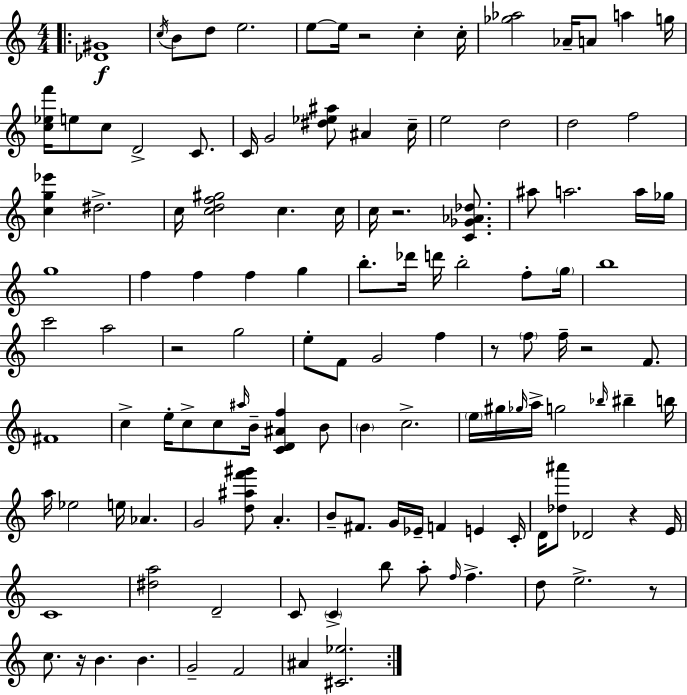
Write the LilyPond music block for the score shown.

{
  \clef treble
  \numericTimeSignature
  \time 4/4
  \key a \minor
  \repeat volta 2 { \bar ".|:" <des' gis'>1\f | \acciaccatura { c''16 } b'8 d''8 e''2. | e''8~ e''16 r2 c''4-. c''16-. | <ges'' aes''>2 aes'16-- a'8 a''4 g''16 | \break <c'' ees'' f'''>16 e''8 c''8 d'2-> c'8. | c'16 g'2 <dis'' ees'' ais''>8 ais'4 c''16-- | e''2 d''2 | d''2 f''2 | \break <c'' g'' ees'''>4 dis''2.-> | c''16 <c'' d'' f'' gis''>2 c''4. c''16 | c''16 r2. <c' ges' aes' des''>8. | ais''8 a''2. a''16 ges''16 | \break g''1 | f''4 f''4 f''4 g''4 | b''8.-. des'''16 d'''16 b''2-. f''8-. \parenthesize g''16 | b''1 | \break c'''2 a''2 | r2 g''2 | e''8-. f'8 g'2 f''4 | r8 \parenthesize f''8 f''16-- r2 f'8. | \break fis'1 | c''4-> e''16-. c''8-> c''8 \grace { ais''16 } b'16-- <c' d' ais' f''>4 b'8 | \parenthesize b'4 c''2.-> | \parenthesize e''16 gis''16 \grace { ges''16 } a''16-> g''2 \grace { bes''16 } bis''4-- b''16 | \break a''16 ees''2 e''16 aes'4. | g'2 <d'' ais'' f''' gis'''>8 a'4.-. | b'8-- fis'8. g'16 ees'16-- f'4 e'4 c'16-. | d'16 <des'' ais'''>8 des'2 r4 e'16 | \break c'1 | <dis'' a''>2 d'2-- | c'8 \parenthesize c'4-> b''8 a''8-. \grace { f''16 } f''4.-> | d''8 e''2.-> r8 | \break c''8. r16 b'4. b'4. | g'2-- f'2 | ais'4 <cis' ees''>2. | }
}